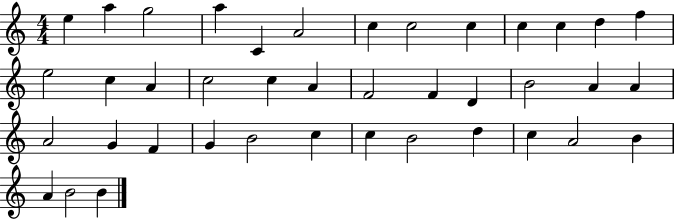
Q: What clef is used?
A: treble